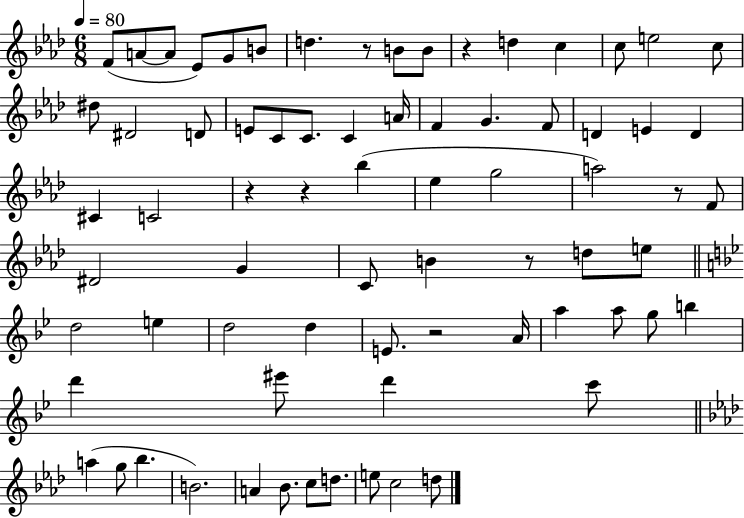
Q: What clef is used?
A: treble